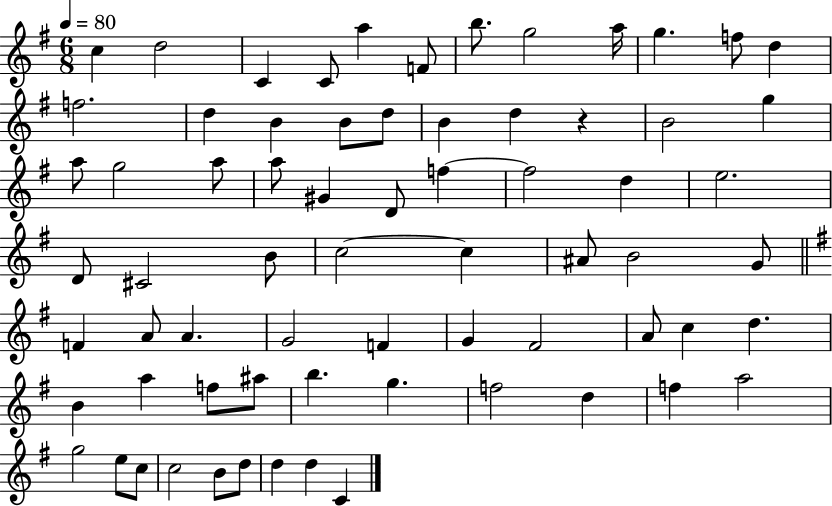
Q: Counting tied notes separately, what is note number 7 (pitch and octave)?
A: B5